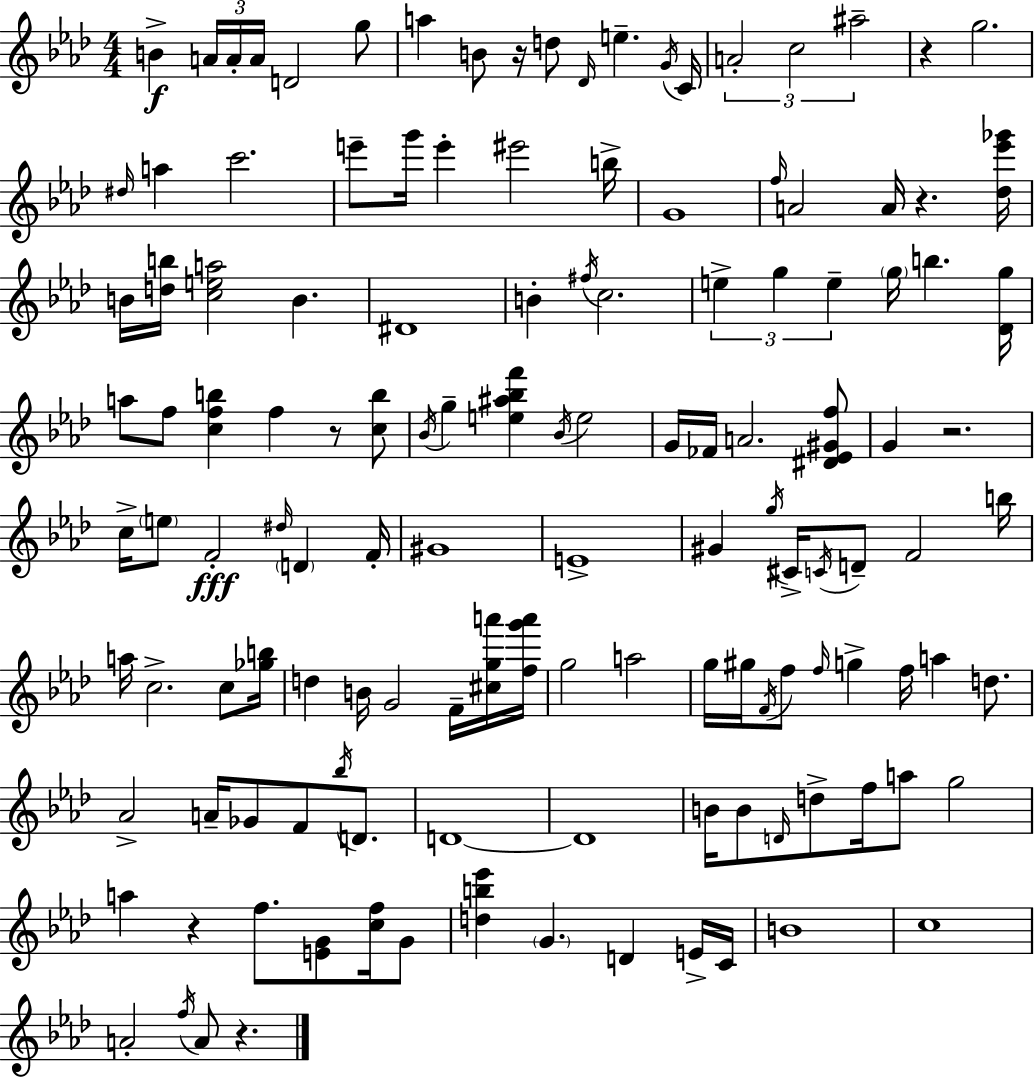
{
  \clef treble
  \numericTimeSignature
  \time 4/4
  \key f \minor
  b'4->\f \tuplet 3/2 { a'16 a'16-. a'16 } d'2 g''8 | a''4 b'8 r16 d''8 \grace { des'16 } e''4.-- \acciaccatura { g'16 } c'16 | \tuplet 3/2 { a'2-. c''2 ais''2-- } | r4 g''2. | \break \grace { dis''16 } a''4 c'''2. | e'''8-- g'''16 e'''4-. eis'''2 b''16-> | g'1 | \grace { f''16 } a'2 a'16 r4. <des'' ees''' ges'''>16 | \break b'16 <d'' b''>16 <c'' e'' a''>2 b'4. | dis'1 | b'4-. \acciaccatura { fis''16 } c''2. | \tuplet 3/2 { e''4-> g''4 e''4-- } \parenthesize g''16 b''4. <des' g''>16 | \break a''8 f''8 <c'' f'' b''>4 f''4 r8 <c'' b''>8 | \acciaccatura { bes'16 } g''4-- <e'' ais'' bes'' f'''>4 \acciaccatura { bes'16 } e''2 | g'16 fes'16 a'2. <dis' ees' gis' f''>8 | g'4 r2. | \break c''16-> \parenthesize e''8 f'2-.\fff \grace { dis''16 } \parenthesize d'4 f'16-. | gis'1 | e'1-> | gis'4 \acciaccatura { g''16 } cis'16-> \acciaccatura { c'16 } d'8-- f'2 b''16 | \break a''16 c''2.-> c''8 <ges'' b''>16 | d''4 b'16 g'2 f'16-- <cis'' g'' a'''>16 <f'' g''' a'''>16 | g''2 a''2 | g''16 gis''16 \acciaccatura { f'16 } f''8 \grace { f''16 } g''4-> f''16 a''4 d''8. | \break aes'2-> a'16-- ges'8 f'8 \acciaccatura { bes''16 } d'8. | d'1~ | d'1 | b'16 b'8 \grace { d'16 } d''8-> f''16 a''8 g''2 | \break a''4 r4 f''8. <e' g'>8 <c'' f''>16 g'8 | <d'' b'' ees'''>4 \parenthesize g'4. d'4 e'16-> c'16 | b'1 | c''1 | \break a'2-. \acciaccatura { f''16 } a'8 r4. | \bar "|."
}